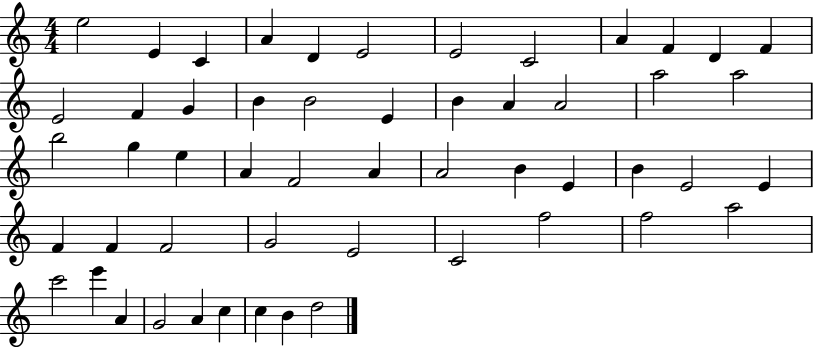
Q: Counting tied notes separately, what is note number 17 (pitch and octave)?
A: B4